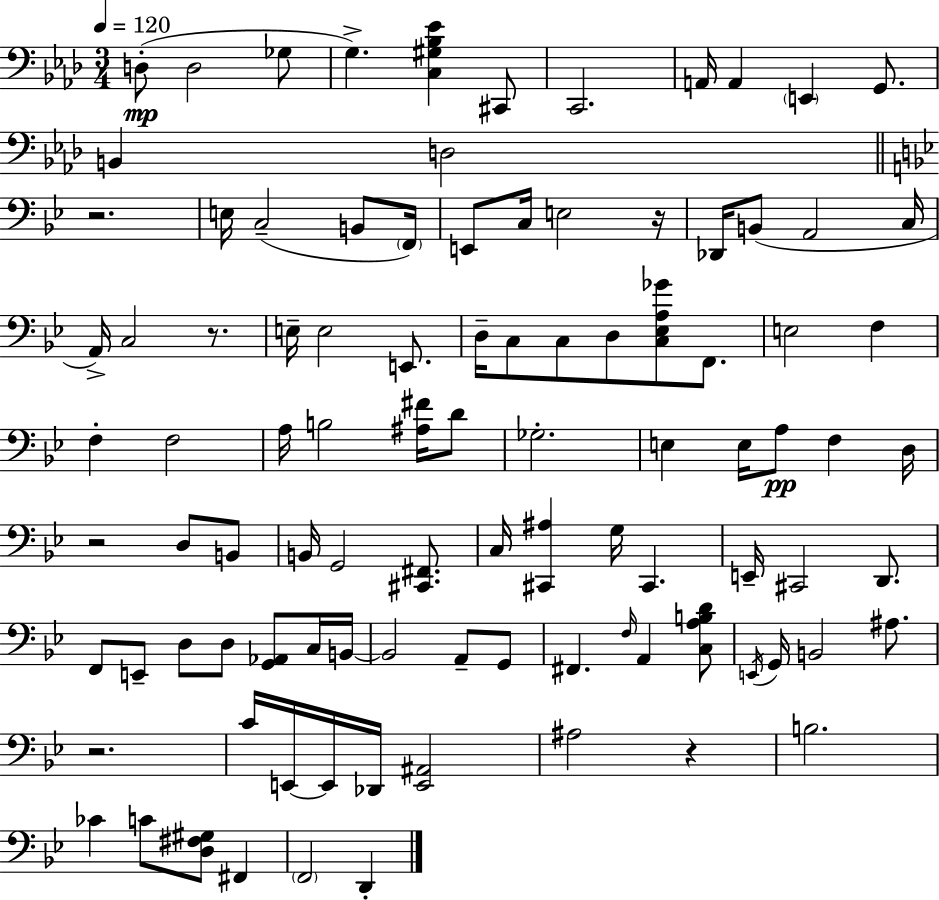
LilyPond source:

{
  \clef bass
  \numericTimeSignature
  \time 3/4
  \key aes \major
  \tempo 4 = 120
  d8-.(\mp d2 ges8 | g4.->) <c gis bes ees'>4 cis,8 | c,2. | a,16 a,4 \parenthesize e,4 g,8. | \break b,4 d2 | \bar "||" \break \key bes \major r2. | e16 c2--( b,8 \parenthesize f,16) | e,8 c16 e2 r16 | des,16 b,8( a,2 c16 | \break a,16->) c2 r8. | e16-- e2 e,8. | d16-- c8 c8 d8 <c ees a ges'>8 f,8. | e2 f4 | \break f4-. f2 | a16 b2 <ais fis'>16 d'8 | ges2.-. | e4 e16 a8\pp f4 d16 | \break r2 d8 b,8 | b,16 g,2 <cis, fis,>8. | c16 <cis, ais>4 g16 cis,4. | e,16-- cis,2 d,8. | \break f,8 e,8-- d8 d8 <g, aes,>8 c16 b,16~ | b,2 a,8-- g,8 | fis,4. \grace { f16 } a,4 <c a b d'>8 | \acciaccatura { e,16 } g,16 b,2 ais8. | \break r2. | c'16 e,16~ e,16 des,16 <e, ais,>2 | ais2 r4 | b2. | \break ces'4 c'8 <d fis gis>8 fis,4 | \parenthesize f,2 d,4-. | \bar "|."
}